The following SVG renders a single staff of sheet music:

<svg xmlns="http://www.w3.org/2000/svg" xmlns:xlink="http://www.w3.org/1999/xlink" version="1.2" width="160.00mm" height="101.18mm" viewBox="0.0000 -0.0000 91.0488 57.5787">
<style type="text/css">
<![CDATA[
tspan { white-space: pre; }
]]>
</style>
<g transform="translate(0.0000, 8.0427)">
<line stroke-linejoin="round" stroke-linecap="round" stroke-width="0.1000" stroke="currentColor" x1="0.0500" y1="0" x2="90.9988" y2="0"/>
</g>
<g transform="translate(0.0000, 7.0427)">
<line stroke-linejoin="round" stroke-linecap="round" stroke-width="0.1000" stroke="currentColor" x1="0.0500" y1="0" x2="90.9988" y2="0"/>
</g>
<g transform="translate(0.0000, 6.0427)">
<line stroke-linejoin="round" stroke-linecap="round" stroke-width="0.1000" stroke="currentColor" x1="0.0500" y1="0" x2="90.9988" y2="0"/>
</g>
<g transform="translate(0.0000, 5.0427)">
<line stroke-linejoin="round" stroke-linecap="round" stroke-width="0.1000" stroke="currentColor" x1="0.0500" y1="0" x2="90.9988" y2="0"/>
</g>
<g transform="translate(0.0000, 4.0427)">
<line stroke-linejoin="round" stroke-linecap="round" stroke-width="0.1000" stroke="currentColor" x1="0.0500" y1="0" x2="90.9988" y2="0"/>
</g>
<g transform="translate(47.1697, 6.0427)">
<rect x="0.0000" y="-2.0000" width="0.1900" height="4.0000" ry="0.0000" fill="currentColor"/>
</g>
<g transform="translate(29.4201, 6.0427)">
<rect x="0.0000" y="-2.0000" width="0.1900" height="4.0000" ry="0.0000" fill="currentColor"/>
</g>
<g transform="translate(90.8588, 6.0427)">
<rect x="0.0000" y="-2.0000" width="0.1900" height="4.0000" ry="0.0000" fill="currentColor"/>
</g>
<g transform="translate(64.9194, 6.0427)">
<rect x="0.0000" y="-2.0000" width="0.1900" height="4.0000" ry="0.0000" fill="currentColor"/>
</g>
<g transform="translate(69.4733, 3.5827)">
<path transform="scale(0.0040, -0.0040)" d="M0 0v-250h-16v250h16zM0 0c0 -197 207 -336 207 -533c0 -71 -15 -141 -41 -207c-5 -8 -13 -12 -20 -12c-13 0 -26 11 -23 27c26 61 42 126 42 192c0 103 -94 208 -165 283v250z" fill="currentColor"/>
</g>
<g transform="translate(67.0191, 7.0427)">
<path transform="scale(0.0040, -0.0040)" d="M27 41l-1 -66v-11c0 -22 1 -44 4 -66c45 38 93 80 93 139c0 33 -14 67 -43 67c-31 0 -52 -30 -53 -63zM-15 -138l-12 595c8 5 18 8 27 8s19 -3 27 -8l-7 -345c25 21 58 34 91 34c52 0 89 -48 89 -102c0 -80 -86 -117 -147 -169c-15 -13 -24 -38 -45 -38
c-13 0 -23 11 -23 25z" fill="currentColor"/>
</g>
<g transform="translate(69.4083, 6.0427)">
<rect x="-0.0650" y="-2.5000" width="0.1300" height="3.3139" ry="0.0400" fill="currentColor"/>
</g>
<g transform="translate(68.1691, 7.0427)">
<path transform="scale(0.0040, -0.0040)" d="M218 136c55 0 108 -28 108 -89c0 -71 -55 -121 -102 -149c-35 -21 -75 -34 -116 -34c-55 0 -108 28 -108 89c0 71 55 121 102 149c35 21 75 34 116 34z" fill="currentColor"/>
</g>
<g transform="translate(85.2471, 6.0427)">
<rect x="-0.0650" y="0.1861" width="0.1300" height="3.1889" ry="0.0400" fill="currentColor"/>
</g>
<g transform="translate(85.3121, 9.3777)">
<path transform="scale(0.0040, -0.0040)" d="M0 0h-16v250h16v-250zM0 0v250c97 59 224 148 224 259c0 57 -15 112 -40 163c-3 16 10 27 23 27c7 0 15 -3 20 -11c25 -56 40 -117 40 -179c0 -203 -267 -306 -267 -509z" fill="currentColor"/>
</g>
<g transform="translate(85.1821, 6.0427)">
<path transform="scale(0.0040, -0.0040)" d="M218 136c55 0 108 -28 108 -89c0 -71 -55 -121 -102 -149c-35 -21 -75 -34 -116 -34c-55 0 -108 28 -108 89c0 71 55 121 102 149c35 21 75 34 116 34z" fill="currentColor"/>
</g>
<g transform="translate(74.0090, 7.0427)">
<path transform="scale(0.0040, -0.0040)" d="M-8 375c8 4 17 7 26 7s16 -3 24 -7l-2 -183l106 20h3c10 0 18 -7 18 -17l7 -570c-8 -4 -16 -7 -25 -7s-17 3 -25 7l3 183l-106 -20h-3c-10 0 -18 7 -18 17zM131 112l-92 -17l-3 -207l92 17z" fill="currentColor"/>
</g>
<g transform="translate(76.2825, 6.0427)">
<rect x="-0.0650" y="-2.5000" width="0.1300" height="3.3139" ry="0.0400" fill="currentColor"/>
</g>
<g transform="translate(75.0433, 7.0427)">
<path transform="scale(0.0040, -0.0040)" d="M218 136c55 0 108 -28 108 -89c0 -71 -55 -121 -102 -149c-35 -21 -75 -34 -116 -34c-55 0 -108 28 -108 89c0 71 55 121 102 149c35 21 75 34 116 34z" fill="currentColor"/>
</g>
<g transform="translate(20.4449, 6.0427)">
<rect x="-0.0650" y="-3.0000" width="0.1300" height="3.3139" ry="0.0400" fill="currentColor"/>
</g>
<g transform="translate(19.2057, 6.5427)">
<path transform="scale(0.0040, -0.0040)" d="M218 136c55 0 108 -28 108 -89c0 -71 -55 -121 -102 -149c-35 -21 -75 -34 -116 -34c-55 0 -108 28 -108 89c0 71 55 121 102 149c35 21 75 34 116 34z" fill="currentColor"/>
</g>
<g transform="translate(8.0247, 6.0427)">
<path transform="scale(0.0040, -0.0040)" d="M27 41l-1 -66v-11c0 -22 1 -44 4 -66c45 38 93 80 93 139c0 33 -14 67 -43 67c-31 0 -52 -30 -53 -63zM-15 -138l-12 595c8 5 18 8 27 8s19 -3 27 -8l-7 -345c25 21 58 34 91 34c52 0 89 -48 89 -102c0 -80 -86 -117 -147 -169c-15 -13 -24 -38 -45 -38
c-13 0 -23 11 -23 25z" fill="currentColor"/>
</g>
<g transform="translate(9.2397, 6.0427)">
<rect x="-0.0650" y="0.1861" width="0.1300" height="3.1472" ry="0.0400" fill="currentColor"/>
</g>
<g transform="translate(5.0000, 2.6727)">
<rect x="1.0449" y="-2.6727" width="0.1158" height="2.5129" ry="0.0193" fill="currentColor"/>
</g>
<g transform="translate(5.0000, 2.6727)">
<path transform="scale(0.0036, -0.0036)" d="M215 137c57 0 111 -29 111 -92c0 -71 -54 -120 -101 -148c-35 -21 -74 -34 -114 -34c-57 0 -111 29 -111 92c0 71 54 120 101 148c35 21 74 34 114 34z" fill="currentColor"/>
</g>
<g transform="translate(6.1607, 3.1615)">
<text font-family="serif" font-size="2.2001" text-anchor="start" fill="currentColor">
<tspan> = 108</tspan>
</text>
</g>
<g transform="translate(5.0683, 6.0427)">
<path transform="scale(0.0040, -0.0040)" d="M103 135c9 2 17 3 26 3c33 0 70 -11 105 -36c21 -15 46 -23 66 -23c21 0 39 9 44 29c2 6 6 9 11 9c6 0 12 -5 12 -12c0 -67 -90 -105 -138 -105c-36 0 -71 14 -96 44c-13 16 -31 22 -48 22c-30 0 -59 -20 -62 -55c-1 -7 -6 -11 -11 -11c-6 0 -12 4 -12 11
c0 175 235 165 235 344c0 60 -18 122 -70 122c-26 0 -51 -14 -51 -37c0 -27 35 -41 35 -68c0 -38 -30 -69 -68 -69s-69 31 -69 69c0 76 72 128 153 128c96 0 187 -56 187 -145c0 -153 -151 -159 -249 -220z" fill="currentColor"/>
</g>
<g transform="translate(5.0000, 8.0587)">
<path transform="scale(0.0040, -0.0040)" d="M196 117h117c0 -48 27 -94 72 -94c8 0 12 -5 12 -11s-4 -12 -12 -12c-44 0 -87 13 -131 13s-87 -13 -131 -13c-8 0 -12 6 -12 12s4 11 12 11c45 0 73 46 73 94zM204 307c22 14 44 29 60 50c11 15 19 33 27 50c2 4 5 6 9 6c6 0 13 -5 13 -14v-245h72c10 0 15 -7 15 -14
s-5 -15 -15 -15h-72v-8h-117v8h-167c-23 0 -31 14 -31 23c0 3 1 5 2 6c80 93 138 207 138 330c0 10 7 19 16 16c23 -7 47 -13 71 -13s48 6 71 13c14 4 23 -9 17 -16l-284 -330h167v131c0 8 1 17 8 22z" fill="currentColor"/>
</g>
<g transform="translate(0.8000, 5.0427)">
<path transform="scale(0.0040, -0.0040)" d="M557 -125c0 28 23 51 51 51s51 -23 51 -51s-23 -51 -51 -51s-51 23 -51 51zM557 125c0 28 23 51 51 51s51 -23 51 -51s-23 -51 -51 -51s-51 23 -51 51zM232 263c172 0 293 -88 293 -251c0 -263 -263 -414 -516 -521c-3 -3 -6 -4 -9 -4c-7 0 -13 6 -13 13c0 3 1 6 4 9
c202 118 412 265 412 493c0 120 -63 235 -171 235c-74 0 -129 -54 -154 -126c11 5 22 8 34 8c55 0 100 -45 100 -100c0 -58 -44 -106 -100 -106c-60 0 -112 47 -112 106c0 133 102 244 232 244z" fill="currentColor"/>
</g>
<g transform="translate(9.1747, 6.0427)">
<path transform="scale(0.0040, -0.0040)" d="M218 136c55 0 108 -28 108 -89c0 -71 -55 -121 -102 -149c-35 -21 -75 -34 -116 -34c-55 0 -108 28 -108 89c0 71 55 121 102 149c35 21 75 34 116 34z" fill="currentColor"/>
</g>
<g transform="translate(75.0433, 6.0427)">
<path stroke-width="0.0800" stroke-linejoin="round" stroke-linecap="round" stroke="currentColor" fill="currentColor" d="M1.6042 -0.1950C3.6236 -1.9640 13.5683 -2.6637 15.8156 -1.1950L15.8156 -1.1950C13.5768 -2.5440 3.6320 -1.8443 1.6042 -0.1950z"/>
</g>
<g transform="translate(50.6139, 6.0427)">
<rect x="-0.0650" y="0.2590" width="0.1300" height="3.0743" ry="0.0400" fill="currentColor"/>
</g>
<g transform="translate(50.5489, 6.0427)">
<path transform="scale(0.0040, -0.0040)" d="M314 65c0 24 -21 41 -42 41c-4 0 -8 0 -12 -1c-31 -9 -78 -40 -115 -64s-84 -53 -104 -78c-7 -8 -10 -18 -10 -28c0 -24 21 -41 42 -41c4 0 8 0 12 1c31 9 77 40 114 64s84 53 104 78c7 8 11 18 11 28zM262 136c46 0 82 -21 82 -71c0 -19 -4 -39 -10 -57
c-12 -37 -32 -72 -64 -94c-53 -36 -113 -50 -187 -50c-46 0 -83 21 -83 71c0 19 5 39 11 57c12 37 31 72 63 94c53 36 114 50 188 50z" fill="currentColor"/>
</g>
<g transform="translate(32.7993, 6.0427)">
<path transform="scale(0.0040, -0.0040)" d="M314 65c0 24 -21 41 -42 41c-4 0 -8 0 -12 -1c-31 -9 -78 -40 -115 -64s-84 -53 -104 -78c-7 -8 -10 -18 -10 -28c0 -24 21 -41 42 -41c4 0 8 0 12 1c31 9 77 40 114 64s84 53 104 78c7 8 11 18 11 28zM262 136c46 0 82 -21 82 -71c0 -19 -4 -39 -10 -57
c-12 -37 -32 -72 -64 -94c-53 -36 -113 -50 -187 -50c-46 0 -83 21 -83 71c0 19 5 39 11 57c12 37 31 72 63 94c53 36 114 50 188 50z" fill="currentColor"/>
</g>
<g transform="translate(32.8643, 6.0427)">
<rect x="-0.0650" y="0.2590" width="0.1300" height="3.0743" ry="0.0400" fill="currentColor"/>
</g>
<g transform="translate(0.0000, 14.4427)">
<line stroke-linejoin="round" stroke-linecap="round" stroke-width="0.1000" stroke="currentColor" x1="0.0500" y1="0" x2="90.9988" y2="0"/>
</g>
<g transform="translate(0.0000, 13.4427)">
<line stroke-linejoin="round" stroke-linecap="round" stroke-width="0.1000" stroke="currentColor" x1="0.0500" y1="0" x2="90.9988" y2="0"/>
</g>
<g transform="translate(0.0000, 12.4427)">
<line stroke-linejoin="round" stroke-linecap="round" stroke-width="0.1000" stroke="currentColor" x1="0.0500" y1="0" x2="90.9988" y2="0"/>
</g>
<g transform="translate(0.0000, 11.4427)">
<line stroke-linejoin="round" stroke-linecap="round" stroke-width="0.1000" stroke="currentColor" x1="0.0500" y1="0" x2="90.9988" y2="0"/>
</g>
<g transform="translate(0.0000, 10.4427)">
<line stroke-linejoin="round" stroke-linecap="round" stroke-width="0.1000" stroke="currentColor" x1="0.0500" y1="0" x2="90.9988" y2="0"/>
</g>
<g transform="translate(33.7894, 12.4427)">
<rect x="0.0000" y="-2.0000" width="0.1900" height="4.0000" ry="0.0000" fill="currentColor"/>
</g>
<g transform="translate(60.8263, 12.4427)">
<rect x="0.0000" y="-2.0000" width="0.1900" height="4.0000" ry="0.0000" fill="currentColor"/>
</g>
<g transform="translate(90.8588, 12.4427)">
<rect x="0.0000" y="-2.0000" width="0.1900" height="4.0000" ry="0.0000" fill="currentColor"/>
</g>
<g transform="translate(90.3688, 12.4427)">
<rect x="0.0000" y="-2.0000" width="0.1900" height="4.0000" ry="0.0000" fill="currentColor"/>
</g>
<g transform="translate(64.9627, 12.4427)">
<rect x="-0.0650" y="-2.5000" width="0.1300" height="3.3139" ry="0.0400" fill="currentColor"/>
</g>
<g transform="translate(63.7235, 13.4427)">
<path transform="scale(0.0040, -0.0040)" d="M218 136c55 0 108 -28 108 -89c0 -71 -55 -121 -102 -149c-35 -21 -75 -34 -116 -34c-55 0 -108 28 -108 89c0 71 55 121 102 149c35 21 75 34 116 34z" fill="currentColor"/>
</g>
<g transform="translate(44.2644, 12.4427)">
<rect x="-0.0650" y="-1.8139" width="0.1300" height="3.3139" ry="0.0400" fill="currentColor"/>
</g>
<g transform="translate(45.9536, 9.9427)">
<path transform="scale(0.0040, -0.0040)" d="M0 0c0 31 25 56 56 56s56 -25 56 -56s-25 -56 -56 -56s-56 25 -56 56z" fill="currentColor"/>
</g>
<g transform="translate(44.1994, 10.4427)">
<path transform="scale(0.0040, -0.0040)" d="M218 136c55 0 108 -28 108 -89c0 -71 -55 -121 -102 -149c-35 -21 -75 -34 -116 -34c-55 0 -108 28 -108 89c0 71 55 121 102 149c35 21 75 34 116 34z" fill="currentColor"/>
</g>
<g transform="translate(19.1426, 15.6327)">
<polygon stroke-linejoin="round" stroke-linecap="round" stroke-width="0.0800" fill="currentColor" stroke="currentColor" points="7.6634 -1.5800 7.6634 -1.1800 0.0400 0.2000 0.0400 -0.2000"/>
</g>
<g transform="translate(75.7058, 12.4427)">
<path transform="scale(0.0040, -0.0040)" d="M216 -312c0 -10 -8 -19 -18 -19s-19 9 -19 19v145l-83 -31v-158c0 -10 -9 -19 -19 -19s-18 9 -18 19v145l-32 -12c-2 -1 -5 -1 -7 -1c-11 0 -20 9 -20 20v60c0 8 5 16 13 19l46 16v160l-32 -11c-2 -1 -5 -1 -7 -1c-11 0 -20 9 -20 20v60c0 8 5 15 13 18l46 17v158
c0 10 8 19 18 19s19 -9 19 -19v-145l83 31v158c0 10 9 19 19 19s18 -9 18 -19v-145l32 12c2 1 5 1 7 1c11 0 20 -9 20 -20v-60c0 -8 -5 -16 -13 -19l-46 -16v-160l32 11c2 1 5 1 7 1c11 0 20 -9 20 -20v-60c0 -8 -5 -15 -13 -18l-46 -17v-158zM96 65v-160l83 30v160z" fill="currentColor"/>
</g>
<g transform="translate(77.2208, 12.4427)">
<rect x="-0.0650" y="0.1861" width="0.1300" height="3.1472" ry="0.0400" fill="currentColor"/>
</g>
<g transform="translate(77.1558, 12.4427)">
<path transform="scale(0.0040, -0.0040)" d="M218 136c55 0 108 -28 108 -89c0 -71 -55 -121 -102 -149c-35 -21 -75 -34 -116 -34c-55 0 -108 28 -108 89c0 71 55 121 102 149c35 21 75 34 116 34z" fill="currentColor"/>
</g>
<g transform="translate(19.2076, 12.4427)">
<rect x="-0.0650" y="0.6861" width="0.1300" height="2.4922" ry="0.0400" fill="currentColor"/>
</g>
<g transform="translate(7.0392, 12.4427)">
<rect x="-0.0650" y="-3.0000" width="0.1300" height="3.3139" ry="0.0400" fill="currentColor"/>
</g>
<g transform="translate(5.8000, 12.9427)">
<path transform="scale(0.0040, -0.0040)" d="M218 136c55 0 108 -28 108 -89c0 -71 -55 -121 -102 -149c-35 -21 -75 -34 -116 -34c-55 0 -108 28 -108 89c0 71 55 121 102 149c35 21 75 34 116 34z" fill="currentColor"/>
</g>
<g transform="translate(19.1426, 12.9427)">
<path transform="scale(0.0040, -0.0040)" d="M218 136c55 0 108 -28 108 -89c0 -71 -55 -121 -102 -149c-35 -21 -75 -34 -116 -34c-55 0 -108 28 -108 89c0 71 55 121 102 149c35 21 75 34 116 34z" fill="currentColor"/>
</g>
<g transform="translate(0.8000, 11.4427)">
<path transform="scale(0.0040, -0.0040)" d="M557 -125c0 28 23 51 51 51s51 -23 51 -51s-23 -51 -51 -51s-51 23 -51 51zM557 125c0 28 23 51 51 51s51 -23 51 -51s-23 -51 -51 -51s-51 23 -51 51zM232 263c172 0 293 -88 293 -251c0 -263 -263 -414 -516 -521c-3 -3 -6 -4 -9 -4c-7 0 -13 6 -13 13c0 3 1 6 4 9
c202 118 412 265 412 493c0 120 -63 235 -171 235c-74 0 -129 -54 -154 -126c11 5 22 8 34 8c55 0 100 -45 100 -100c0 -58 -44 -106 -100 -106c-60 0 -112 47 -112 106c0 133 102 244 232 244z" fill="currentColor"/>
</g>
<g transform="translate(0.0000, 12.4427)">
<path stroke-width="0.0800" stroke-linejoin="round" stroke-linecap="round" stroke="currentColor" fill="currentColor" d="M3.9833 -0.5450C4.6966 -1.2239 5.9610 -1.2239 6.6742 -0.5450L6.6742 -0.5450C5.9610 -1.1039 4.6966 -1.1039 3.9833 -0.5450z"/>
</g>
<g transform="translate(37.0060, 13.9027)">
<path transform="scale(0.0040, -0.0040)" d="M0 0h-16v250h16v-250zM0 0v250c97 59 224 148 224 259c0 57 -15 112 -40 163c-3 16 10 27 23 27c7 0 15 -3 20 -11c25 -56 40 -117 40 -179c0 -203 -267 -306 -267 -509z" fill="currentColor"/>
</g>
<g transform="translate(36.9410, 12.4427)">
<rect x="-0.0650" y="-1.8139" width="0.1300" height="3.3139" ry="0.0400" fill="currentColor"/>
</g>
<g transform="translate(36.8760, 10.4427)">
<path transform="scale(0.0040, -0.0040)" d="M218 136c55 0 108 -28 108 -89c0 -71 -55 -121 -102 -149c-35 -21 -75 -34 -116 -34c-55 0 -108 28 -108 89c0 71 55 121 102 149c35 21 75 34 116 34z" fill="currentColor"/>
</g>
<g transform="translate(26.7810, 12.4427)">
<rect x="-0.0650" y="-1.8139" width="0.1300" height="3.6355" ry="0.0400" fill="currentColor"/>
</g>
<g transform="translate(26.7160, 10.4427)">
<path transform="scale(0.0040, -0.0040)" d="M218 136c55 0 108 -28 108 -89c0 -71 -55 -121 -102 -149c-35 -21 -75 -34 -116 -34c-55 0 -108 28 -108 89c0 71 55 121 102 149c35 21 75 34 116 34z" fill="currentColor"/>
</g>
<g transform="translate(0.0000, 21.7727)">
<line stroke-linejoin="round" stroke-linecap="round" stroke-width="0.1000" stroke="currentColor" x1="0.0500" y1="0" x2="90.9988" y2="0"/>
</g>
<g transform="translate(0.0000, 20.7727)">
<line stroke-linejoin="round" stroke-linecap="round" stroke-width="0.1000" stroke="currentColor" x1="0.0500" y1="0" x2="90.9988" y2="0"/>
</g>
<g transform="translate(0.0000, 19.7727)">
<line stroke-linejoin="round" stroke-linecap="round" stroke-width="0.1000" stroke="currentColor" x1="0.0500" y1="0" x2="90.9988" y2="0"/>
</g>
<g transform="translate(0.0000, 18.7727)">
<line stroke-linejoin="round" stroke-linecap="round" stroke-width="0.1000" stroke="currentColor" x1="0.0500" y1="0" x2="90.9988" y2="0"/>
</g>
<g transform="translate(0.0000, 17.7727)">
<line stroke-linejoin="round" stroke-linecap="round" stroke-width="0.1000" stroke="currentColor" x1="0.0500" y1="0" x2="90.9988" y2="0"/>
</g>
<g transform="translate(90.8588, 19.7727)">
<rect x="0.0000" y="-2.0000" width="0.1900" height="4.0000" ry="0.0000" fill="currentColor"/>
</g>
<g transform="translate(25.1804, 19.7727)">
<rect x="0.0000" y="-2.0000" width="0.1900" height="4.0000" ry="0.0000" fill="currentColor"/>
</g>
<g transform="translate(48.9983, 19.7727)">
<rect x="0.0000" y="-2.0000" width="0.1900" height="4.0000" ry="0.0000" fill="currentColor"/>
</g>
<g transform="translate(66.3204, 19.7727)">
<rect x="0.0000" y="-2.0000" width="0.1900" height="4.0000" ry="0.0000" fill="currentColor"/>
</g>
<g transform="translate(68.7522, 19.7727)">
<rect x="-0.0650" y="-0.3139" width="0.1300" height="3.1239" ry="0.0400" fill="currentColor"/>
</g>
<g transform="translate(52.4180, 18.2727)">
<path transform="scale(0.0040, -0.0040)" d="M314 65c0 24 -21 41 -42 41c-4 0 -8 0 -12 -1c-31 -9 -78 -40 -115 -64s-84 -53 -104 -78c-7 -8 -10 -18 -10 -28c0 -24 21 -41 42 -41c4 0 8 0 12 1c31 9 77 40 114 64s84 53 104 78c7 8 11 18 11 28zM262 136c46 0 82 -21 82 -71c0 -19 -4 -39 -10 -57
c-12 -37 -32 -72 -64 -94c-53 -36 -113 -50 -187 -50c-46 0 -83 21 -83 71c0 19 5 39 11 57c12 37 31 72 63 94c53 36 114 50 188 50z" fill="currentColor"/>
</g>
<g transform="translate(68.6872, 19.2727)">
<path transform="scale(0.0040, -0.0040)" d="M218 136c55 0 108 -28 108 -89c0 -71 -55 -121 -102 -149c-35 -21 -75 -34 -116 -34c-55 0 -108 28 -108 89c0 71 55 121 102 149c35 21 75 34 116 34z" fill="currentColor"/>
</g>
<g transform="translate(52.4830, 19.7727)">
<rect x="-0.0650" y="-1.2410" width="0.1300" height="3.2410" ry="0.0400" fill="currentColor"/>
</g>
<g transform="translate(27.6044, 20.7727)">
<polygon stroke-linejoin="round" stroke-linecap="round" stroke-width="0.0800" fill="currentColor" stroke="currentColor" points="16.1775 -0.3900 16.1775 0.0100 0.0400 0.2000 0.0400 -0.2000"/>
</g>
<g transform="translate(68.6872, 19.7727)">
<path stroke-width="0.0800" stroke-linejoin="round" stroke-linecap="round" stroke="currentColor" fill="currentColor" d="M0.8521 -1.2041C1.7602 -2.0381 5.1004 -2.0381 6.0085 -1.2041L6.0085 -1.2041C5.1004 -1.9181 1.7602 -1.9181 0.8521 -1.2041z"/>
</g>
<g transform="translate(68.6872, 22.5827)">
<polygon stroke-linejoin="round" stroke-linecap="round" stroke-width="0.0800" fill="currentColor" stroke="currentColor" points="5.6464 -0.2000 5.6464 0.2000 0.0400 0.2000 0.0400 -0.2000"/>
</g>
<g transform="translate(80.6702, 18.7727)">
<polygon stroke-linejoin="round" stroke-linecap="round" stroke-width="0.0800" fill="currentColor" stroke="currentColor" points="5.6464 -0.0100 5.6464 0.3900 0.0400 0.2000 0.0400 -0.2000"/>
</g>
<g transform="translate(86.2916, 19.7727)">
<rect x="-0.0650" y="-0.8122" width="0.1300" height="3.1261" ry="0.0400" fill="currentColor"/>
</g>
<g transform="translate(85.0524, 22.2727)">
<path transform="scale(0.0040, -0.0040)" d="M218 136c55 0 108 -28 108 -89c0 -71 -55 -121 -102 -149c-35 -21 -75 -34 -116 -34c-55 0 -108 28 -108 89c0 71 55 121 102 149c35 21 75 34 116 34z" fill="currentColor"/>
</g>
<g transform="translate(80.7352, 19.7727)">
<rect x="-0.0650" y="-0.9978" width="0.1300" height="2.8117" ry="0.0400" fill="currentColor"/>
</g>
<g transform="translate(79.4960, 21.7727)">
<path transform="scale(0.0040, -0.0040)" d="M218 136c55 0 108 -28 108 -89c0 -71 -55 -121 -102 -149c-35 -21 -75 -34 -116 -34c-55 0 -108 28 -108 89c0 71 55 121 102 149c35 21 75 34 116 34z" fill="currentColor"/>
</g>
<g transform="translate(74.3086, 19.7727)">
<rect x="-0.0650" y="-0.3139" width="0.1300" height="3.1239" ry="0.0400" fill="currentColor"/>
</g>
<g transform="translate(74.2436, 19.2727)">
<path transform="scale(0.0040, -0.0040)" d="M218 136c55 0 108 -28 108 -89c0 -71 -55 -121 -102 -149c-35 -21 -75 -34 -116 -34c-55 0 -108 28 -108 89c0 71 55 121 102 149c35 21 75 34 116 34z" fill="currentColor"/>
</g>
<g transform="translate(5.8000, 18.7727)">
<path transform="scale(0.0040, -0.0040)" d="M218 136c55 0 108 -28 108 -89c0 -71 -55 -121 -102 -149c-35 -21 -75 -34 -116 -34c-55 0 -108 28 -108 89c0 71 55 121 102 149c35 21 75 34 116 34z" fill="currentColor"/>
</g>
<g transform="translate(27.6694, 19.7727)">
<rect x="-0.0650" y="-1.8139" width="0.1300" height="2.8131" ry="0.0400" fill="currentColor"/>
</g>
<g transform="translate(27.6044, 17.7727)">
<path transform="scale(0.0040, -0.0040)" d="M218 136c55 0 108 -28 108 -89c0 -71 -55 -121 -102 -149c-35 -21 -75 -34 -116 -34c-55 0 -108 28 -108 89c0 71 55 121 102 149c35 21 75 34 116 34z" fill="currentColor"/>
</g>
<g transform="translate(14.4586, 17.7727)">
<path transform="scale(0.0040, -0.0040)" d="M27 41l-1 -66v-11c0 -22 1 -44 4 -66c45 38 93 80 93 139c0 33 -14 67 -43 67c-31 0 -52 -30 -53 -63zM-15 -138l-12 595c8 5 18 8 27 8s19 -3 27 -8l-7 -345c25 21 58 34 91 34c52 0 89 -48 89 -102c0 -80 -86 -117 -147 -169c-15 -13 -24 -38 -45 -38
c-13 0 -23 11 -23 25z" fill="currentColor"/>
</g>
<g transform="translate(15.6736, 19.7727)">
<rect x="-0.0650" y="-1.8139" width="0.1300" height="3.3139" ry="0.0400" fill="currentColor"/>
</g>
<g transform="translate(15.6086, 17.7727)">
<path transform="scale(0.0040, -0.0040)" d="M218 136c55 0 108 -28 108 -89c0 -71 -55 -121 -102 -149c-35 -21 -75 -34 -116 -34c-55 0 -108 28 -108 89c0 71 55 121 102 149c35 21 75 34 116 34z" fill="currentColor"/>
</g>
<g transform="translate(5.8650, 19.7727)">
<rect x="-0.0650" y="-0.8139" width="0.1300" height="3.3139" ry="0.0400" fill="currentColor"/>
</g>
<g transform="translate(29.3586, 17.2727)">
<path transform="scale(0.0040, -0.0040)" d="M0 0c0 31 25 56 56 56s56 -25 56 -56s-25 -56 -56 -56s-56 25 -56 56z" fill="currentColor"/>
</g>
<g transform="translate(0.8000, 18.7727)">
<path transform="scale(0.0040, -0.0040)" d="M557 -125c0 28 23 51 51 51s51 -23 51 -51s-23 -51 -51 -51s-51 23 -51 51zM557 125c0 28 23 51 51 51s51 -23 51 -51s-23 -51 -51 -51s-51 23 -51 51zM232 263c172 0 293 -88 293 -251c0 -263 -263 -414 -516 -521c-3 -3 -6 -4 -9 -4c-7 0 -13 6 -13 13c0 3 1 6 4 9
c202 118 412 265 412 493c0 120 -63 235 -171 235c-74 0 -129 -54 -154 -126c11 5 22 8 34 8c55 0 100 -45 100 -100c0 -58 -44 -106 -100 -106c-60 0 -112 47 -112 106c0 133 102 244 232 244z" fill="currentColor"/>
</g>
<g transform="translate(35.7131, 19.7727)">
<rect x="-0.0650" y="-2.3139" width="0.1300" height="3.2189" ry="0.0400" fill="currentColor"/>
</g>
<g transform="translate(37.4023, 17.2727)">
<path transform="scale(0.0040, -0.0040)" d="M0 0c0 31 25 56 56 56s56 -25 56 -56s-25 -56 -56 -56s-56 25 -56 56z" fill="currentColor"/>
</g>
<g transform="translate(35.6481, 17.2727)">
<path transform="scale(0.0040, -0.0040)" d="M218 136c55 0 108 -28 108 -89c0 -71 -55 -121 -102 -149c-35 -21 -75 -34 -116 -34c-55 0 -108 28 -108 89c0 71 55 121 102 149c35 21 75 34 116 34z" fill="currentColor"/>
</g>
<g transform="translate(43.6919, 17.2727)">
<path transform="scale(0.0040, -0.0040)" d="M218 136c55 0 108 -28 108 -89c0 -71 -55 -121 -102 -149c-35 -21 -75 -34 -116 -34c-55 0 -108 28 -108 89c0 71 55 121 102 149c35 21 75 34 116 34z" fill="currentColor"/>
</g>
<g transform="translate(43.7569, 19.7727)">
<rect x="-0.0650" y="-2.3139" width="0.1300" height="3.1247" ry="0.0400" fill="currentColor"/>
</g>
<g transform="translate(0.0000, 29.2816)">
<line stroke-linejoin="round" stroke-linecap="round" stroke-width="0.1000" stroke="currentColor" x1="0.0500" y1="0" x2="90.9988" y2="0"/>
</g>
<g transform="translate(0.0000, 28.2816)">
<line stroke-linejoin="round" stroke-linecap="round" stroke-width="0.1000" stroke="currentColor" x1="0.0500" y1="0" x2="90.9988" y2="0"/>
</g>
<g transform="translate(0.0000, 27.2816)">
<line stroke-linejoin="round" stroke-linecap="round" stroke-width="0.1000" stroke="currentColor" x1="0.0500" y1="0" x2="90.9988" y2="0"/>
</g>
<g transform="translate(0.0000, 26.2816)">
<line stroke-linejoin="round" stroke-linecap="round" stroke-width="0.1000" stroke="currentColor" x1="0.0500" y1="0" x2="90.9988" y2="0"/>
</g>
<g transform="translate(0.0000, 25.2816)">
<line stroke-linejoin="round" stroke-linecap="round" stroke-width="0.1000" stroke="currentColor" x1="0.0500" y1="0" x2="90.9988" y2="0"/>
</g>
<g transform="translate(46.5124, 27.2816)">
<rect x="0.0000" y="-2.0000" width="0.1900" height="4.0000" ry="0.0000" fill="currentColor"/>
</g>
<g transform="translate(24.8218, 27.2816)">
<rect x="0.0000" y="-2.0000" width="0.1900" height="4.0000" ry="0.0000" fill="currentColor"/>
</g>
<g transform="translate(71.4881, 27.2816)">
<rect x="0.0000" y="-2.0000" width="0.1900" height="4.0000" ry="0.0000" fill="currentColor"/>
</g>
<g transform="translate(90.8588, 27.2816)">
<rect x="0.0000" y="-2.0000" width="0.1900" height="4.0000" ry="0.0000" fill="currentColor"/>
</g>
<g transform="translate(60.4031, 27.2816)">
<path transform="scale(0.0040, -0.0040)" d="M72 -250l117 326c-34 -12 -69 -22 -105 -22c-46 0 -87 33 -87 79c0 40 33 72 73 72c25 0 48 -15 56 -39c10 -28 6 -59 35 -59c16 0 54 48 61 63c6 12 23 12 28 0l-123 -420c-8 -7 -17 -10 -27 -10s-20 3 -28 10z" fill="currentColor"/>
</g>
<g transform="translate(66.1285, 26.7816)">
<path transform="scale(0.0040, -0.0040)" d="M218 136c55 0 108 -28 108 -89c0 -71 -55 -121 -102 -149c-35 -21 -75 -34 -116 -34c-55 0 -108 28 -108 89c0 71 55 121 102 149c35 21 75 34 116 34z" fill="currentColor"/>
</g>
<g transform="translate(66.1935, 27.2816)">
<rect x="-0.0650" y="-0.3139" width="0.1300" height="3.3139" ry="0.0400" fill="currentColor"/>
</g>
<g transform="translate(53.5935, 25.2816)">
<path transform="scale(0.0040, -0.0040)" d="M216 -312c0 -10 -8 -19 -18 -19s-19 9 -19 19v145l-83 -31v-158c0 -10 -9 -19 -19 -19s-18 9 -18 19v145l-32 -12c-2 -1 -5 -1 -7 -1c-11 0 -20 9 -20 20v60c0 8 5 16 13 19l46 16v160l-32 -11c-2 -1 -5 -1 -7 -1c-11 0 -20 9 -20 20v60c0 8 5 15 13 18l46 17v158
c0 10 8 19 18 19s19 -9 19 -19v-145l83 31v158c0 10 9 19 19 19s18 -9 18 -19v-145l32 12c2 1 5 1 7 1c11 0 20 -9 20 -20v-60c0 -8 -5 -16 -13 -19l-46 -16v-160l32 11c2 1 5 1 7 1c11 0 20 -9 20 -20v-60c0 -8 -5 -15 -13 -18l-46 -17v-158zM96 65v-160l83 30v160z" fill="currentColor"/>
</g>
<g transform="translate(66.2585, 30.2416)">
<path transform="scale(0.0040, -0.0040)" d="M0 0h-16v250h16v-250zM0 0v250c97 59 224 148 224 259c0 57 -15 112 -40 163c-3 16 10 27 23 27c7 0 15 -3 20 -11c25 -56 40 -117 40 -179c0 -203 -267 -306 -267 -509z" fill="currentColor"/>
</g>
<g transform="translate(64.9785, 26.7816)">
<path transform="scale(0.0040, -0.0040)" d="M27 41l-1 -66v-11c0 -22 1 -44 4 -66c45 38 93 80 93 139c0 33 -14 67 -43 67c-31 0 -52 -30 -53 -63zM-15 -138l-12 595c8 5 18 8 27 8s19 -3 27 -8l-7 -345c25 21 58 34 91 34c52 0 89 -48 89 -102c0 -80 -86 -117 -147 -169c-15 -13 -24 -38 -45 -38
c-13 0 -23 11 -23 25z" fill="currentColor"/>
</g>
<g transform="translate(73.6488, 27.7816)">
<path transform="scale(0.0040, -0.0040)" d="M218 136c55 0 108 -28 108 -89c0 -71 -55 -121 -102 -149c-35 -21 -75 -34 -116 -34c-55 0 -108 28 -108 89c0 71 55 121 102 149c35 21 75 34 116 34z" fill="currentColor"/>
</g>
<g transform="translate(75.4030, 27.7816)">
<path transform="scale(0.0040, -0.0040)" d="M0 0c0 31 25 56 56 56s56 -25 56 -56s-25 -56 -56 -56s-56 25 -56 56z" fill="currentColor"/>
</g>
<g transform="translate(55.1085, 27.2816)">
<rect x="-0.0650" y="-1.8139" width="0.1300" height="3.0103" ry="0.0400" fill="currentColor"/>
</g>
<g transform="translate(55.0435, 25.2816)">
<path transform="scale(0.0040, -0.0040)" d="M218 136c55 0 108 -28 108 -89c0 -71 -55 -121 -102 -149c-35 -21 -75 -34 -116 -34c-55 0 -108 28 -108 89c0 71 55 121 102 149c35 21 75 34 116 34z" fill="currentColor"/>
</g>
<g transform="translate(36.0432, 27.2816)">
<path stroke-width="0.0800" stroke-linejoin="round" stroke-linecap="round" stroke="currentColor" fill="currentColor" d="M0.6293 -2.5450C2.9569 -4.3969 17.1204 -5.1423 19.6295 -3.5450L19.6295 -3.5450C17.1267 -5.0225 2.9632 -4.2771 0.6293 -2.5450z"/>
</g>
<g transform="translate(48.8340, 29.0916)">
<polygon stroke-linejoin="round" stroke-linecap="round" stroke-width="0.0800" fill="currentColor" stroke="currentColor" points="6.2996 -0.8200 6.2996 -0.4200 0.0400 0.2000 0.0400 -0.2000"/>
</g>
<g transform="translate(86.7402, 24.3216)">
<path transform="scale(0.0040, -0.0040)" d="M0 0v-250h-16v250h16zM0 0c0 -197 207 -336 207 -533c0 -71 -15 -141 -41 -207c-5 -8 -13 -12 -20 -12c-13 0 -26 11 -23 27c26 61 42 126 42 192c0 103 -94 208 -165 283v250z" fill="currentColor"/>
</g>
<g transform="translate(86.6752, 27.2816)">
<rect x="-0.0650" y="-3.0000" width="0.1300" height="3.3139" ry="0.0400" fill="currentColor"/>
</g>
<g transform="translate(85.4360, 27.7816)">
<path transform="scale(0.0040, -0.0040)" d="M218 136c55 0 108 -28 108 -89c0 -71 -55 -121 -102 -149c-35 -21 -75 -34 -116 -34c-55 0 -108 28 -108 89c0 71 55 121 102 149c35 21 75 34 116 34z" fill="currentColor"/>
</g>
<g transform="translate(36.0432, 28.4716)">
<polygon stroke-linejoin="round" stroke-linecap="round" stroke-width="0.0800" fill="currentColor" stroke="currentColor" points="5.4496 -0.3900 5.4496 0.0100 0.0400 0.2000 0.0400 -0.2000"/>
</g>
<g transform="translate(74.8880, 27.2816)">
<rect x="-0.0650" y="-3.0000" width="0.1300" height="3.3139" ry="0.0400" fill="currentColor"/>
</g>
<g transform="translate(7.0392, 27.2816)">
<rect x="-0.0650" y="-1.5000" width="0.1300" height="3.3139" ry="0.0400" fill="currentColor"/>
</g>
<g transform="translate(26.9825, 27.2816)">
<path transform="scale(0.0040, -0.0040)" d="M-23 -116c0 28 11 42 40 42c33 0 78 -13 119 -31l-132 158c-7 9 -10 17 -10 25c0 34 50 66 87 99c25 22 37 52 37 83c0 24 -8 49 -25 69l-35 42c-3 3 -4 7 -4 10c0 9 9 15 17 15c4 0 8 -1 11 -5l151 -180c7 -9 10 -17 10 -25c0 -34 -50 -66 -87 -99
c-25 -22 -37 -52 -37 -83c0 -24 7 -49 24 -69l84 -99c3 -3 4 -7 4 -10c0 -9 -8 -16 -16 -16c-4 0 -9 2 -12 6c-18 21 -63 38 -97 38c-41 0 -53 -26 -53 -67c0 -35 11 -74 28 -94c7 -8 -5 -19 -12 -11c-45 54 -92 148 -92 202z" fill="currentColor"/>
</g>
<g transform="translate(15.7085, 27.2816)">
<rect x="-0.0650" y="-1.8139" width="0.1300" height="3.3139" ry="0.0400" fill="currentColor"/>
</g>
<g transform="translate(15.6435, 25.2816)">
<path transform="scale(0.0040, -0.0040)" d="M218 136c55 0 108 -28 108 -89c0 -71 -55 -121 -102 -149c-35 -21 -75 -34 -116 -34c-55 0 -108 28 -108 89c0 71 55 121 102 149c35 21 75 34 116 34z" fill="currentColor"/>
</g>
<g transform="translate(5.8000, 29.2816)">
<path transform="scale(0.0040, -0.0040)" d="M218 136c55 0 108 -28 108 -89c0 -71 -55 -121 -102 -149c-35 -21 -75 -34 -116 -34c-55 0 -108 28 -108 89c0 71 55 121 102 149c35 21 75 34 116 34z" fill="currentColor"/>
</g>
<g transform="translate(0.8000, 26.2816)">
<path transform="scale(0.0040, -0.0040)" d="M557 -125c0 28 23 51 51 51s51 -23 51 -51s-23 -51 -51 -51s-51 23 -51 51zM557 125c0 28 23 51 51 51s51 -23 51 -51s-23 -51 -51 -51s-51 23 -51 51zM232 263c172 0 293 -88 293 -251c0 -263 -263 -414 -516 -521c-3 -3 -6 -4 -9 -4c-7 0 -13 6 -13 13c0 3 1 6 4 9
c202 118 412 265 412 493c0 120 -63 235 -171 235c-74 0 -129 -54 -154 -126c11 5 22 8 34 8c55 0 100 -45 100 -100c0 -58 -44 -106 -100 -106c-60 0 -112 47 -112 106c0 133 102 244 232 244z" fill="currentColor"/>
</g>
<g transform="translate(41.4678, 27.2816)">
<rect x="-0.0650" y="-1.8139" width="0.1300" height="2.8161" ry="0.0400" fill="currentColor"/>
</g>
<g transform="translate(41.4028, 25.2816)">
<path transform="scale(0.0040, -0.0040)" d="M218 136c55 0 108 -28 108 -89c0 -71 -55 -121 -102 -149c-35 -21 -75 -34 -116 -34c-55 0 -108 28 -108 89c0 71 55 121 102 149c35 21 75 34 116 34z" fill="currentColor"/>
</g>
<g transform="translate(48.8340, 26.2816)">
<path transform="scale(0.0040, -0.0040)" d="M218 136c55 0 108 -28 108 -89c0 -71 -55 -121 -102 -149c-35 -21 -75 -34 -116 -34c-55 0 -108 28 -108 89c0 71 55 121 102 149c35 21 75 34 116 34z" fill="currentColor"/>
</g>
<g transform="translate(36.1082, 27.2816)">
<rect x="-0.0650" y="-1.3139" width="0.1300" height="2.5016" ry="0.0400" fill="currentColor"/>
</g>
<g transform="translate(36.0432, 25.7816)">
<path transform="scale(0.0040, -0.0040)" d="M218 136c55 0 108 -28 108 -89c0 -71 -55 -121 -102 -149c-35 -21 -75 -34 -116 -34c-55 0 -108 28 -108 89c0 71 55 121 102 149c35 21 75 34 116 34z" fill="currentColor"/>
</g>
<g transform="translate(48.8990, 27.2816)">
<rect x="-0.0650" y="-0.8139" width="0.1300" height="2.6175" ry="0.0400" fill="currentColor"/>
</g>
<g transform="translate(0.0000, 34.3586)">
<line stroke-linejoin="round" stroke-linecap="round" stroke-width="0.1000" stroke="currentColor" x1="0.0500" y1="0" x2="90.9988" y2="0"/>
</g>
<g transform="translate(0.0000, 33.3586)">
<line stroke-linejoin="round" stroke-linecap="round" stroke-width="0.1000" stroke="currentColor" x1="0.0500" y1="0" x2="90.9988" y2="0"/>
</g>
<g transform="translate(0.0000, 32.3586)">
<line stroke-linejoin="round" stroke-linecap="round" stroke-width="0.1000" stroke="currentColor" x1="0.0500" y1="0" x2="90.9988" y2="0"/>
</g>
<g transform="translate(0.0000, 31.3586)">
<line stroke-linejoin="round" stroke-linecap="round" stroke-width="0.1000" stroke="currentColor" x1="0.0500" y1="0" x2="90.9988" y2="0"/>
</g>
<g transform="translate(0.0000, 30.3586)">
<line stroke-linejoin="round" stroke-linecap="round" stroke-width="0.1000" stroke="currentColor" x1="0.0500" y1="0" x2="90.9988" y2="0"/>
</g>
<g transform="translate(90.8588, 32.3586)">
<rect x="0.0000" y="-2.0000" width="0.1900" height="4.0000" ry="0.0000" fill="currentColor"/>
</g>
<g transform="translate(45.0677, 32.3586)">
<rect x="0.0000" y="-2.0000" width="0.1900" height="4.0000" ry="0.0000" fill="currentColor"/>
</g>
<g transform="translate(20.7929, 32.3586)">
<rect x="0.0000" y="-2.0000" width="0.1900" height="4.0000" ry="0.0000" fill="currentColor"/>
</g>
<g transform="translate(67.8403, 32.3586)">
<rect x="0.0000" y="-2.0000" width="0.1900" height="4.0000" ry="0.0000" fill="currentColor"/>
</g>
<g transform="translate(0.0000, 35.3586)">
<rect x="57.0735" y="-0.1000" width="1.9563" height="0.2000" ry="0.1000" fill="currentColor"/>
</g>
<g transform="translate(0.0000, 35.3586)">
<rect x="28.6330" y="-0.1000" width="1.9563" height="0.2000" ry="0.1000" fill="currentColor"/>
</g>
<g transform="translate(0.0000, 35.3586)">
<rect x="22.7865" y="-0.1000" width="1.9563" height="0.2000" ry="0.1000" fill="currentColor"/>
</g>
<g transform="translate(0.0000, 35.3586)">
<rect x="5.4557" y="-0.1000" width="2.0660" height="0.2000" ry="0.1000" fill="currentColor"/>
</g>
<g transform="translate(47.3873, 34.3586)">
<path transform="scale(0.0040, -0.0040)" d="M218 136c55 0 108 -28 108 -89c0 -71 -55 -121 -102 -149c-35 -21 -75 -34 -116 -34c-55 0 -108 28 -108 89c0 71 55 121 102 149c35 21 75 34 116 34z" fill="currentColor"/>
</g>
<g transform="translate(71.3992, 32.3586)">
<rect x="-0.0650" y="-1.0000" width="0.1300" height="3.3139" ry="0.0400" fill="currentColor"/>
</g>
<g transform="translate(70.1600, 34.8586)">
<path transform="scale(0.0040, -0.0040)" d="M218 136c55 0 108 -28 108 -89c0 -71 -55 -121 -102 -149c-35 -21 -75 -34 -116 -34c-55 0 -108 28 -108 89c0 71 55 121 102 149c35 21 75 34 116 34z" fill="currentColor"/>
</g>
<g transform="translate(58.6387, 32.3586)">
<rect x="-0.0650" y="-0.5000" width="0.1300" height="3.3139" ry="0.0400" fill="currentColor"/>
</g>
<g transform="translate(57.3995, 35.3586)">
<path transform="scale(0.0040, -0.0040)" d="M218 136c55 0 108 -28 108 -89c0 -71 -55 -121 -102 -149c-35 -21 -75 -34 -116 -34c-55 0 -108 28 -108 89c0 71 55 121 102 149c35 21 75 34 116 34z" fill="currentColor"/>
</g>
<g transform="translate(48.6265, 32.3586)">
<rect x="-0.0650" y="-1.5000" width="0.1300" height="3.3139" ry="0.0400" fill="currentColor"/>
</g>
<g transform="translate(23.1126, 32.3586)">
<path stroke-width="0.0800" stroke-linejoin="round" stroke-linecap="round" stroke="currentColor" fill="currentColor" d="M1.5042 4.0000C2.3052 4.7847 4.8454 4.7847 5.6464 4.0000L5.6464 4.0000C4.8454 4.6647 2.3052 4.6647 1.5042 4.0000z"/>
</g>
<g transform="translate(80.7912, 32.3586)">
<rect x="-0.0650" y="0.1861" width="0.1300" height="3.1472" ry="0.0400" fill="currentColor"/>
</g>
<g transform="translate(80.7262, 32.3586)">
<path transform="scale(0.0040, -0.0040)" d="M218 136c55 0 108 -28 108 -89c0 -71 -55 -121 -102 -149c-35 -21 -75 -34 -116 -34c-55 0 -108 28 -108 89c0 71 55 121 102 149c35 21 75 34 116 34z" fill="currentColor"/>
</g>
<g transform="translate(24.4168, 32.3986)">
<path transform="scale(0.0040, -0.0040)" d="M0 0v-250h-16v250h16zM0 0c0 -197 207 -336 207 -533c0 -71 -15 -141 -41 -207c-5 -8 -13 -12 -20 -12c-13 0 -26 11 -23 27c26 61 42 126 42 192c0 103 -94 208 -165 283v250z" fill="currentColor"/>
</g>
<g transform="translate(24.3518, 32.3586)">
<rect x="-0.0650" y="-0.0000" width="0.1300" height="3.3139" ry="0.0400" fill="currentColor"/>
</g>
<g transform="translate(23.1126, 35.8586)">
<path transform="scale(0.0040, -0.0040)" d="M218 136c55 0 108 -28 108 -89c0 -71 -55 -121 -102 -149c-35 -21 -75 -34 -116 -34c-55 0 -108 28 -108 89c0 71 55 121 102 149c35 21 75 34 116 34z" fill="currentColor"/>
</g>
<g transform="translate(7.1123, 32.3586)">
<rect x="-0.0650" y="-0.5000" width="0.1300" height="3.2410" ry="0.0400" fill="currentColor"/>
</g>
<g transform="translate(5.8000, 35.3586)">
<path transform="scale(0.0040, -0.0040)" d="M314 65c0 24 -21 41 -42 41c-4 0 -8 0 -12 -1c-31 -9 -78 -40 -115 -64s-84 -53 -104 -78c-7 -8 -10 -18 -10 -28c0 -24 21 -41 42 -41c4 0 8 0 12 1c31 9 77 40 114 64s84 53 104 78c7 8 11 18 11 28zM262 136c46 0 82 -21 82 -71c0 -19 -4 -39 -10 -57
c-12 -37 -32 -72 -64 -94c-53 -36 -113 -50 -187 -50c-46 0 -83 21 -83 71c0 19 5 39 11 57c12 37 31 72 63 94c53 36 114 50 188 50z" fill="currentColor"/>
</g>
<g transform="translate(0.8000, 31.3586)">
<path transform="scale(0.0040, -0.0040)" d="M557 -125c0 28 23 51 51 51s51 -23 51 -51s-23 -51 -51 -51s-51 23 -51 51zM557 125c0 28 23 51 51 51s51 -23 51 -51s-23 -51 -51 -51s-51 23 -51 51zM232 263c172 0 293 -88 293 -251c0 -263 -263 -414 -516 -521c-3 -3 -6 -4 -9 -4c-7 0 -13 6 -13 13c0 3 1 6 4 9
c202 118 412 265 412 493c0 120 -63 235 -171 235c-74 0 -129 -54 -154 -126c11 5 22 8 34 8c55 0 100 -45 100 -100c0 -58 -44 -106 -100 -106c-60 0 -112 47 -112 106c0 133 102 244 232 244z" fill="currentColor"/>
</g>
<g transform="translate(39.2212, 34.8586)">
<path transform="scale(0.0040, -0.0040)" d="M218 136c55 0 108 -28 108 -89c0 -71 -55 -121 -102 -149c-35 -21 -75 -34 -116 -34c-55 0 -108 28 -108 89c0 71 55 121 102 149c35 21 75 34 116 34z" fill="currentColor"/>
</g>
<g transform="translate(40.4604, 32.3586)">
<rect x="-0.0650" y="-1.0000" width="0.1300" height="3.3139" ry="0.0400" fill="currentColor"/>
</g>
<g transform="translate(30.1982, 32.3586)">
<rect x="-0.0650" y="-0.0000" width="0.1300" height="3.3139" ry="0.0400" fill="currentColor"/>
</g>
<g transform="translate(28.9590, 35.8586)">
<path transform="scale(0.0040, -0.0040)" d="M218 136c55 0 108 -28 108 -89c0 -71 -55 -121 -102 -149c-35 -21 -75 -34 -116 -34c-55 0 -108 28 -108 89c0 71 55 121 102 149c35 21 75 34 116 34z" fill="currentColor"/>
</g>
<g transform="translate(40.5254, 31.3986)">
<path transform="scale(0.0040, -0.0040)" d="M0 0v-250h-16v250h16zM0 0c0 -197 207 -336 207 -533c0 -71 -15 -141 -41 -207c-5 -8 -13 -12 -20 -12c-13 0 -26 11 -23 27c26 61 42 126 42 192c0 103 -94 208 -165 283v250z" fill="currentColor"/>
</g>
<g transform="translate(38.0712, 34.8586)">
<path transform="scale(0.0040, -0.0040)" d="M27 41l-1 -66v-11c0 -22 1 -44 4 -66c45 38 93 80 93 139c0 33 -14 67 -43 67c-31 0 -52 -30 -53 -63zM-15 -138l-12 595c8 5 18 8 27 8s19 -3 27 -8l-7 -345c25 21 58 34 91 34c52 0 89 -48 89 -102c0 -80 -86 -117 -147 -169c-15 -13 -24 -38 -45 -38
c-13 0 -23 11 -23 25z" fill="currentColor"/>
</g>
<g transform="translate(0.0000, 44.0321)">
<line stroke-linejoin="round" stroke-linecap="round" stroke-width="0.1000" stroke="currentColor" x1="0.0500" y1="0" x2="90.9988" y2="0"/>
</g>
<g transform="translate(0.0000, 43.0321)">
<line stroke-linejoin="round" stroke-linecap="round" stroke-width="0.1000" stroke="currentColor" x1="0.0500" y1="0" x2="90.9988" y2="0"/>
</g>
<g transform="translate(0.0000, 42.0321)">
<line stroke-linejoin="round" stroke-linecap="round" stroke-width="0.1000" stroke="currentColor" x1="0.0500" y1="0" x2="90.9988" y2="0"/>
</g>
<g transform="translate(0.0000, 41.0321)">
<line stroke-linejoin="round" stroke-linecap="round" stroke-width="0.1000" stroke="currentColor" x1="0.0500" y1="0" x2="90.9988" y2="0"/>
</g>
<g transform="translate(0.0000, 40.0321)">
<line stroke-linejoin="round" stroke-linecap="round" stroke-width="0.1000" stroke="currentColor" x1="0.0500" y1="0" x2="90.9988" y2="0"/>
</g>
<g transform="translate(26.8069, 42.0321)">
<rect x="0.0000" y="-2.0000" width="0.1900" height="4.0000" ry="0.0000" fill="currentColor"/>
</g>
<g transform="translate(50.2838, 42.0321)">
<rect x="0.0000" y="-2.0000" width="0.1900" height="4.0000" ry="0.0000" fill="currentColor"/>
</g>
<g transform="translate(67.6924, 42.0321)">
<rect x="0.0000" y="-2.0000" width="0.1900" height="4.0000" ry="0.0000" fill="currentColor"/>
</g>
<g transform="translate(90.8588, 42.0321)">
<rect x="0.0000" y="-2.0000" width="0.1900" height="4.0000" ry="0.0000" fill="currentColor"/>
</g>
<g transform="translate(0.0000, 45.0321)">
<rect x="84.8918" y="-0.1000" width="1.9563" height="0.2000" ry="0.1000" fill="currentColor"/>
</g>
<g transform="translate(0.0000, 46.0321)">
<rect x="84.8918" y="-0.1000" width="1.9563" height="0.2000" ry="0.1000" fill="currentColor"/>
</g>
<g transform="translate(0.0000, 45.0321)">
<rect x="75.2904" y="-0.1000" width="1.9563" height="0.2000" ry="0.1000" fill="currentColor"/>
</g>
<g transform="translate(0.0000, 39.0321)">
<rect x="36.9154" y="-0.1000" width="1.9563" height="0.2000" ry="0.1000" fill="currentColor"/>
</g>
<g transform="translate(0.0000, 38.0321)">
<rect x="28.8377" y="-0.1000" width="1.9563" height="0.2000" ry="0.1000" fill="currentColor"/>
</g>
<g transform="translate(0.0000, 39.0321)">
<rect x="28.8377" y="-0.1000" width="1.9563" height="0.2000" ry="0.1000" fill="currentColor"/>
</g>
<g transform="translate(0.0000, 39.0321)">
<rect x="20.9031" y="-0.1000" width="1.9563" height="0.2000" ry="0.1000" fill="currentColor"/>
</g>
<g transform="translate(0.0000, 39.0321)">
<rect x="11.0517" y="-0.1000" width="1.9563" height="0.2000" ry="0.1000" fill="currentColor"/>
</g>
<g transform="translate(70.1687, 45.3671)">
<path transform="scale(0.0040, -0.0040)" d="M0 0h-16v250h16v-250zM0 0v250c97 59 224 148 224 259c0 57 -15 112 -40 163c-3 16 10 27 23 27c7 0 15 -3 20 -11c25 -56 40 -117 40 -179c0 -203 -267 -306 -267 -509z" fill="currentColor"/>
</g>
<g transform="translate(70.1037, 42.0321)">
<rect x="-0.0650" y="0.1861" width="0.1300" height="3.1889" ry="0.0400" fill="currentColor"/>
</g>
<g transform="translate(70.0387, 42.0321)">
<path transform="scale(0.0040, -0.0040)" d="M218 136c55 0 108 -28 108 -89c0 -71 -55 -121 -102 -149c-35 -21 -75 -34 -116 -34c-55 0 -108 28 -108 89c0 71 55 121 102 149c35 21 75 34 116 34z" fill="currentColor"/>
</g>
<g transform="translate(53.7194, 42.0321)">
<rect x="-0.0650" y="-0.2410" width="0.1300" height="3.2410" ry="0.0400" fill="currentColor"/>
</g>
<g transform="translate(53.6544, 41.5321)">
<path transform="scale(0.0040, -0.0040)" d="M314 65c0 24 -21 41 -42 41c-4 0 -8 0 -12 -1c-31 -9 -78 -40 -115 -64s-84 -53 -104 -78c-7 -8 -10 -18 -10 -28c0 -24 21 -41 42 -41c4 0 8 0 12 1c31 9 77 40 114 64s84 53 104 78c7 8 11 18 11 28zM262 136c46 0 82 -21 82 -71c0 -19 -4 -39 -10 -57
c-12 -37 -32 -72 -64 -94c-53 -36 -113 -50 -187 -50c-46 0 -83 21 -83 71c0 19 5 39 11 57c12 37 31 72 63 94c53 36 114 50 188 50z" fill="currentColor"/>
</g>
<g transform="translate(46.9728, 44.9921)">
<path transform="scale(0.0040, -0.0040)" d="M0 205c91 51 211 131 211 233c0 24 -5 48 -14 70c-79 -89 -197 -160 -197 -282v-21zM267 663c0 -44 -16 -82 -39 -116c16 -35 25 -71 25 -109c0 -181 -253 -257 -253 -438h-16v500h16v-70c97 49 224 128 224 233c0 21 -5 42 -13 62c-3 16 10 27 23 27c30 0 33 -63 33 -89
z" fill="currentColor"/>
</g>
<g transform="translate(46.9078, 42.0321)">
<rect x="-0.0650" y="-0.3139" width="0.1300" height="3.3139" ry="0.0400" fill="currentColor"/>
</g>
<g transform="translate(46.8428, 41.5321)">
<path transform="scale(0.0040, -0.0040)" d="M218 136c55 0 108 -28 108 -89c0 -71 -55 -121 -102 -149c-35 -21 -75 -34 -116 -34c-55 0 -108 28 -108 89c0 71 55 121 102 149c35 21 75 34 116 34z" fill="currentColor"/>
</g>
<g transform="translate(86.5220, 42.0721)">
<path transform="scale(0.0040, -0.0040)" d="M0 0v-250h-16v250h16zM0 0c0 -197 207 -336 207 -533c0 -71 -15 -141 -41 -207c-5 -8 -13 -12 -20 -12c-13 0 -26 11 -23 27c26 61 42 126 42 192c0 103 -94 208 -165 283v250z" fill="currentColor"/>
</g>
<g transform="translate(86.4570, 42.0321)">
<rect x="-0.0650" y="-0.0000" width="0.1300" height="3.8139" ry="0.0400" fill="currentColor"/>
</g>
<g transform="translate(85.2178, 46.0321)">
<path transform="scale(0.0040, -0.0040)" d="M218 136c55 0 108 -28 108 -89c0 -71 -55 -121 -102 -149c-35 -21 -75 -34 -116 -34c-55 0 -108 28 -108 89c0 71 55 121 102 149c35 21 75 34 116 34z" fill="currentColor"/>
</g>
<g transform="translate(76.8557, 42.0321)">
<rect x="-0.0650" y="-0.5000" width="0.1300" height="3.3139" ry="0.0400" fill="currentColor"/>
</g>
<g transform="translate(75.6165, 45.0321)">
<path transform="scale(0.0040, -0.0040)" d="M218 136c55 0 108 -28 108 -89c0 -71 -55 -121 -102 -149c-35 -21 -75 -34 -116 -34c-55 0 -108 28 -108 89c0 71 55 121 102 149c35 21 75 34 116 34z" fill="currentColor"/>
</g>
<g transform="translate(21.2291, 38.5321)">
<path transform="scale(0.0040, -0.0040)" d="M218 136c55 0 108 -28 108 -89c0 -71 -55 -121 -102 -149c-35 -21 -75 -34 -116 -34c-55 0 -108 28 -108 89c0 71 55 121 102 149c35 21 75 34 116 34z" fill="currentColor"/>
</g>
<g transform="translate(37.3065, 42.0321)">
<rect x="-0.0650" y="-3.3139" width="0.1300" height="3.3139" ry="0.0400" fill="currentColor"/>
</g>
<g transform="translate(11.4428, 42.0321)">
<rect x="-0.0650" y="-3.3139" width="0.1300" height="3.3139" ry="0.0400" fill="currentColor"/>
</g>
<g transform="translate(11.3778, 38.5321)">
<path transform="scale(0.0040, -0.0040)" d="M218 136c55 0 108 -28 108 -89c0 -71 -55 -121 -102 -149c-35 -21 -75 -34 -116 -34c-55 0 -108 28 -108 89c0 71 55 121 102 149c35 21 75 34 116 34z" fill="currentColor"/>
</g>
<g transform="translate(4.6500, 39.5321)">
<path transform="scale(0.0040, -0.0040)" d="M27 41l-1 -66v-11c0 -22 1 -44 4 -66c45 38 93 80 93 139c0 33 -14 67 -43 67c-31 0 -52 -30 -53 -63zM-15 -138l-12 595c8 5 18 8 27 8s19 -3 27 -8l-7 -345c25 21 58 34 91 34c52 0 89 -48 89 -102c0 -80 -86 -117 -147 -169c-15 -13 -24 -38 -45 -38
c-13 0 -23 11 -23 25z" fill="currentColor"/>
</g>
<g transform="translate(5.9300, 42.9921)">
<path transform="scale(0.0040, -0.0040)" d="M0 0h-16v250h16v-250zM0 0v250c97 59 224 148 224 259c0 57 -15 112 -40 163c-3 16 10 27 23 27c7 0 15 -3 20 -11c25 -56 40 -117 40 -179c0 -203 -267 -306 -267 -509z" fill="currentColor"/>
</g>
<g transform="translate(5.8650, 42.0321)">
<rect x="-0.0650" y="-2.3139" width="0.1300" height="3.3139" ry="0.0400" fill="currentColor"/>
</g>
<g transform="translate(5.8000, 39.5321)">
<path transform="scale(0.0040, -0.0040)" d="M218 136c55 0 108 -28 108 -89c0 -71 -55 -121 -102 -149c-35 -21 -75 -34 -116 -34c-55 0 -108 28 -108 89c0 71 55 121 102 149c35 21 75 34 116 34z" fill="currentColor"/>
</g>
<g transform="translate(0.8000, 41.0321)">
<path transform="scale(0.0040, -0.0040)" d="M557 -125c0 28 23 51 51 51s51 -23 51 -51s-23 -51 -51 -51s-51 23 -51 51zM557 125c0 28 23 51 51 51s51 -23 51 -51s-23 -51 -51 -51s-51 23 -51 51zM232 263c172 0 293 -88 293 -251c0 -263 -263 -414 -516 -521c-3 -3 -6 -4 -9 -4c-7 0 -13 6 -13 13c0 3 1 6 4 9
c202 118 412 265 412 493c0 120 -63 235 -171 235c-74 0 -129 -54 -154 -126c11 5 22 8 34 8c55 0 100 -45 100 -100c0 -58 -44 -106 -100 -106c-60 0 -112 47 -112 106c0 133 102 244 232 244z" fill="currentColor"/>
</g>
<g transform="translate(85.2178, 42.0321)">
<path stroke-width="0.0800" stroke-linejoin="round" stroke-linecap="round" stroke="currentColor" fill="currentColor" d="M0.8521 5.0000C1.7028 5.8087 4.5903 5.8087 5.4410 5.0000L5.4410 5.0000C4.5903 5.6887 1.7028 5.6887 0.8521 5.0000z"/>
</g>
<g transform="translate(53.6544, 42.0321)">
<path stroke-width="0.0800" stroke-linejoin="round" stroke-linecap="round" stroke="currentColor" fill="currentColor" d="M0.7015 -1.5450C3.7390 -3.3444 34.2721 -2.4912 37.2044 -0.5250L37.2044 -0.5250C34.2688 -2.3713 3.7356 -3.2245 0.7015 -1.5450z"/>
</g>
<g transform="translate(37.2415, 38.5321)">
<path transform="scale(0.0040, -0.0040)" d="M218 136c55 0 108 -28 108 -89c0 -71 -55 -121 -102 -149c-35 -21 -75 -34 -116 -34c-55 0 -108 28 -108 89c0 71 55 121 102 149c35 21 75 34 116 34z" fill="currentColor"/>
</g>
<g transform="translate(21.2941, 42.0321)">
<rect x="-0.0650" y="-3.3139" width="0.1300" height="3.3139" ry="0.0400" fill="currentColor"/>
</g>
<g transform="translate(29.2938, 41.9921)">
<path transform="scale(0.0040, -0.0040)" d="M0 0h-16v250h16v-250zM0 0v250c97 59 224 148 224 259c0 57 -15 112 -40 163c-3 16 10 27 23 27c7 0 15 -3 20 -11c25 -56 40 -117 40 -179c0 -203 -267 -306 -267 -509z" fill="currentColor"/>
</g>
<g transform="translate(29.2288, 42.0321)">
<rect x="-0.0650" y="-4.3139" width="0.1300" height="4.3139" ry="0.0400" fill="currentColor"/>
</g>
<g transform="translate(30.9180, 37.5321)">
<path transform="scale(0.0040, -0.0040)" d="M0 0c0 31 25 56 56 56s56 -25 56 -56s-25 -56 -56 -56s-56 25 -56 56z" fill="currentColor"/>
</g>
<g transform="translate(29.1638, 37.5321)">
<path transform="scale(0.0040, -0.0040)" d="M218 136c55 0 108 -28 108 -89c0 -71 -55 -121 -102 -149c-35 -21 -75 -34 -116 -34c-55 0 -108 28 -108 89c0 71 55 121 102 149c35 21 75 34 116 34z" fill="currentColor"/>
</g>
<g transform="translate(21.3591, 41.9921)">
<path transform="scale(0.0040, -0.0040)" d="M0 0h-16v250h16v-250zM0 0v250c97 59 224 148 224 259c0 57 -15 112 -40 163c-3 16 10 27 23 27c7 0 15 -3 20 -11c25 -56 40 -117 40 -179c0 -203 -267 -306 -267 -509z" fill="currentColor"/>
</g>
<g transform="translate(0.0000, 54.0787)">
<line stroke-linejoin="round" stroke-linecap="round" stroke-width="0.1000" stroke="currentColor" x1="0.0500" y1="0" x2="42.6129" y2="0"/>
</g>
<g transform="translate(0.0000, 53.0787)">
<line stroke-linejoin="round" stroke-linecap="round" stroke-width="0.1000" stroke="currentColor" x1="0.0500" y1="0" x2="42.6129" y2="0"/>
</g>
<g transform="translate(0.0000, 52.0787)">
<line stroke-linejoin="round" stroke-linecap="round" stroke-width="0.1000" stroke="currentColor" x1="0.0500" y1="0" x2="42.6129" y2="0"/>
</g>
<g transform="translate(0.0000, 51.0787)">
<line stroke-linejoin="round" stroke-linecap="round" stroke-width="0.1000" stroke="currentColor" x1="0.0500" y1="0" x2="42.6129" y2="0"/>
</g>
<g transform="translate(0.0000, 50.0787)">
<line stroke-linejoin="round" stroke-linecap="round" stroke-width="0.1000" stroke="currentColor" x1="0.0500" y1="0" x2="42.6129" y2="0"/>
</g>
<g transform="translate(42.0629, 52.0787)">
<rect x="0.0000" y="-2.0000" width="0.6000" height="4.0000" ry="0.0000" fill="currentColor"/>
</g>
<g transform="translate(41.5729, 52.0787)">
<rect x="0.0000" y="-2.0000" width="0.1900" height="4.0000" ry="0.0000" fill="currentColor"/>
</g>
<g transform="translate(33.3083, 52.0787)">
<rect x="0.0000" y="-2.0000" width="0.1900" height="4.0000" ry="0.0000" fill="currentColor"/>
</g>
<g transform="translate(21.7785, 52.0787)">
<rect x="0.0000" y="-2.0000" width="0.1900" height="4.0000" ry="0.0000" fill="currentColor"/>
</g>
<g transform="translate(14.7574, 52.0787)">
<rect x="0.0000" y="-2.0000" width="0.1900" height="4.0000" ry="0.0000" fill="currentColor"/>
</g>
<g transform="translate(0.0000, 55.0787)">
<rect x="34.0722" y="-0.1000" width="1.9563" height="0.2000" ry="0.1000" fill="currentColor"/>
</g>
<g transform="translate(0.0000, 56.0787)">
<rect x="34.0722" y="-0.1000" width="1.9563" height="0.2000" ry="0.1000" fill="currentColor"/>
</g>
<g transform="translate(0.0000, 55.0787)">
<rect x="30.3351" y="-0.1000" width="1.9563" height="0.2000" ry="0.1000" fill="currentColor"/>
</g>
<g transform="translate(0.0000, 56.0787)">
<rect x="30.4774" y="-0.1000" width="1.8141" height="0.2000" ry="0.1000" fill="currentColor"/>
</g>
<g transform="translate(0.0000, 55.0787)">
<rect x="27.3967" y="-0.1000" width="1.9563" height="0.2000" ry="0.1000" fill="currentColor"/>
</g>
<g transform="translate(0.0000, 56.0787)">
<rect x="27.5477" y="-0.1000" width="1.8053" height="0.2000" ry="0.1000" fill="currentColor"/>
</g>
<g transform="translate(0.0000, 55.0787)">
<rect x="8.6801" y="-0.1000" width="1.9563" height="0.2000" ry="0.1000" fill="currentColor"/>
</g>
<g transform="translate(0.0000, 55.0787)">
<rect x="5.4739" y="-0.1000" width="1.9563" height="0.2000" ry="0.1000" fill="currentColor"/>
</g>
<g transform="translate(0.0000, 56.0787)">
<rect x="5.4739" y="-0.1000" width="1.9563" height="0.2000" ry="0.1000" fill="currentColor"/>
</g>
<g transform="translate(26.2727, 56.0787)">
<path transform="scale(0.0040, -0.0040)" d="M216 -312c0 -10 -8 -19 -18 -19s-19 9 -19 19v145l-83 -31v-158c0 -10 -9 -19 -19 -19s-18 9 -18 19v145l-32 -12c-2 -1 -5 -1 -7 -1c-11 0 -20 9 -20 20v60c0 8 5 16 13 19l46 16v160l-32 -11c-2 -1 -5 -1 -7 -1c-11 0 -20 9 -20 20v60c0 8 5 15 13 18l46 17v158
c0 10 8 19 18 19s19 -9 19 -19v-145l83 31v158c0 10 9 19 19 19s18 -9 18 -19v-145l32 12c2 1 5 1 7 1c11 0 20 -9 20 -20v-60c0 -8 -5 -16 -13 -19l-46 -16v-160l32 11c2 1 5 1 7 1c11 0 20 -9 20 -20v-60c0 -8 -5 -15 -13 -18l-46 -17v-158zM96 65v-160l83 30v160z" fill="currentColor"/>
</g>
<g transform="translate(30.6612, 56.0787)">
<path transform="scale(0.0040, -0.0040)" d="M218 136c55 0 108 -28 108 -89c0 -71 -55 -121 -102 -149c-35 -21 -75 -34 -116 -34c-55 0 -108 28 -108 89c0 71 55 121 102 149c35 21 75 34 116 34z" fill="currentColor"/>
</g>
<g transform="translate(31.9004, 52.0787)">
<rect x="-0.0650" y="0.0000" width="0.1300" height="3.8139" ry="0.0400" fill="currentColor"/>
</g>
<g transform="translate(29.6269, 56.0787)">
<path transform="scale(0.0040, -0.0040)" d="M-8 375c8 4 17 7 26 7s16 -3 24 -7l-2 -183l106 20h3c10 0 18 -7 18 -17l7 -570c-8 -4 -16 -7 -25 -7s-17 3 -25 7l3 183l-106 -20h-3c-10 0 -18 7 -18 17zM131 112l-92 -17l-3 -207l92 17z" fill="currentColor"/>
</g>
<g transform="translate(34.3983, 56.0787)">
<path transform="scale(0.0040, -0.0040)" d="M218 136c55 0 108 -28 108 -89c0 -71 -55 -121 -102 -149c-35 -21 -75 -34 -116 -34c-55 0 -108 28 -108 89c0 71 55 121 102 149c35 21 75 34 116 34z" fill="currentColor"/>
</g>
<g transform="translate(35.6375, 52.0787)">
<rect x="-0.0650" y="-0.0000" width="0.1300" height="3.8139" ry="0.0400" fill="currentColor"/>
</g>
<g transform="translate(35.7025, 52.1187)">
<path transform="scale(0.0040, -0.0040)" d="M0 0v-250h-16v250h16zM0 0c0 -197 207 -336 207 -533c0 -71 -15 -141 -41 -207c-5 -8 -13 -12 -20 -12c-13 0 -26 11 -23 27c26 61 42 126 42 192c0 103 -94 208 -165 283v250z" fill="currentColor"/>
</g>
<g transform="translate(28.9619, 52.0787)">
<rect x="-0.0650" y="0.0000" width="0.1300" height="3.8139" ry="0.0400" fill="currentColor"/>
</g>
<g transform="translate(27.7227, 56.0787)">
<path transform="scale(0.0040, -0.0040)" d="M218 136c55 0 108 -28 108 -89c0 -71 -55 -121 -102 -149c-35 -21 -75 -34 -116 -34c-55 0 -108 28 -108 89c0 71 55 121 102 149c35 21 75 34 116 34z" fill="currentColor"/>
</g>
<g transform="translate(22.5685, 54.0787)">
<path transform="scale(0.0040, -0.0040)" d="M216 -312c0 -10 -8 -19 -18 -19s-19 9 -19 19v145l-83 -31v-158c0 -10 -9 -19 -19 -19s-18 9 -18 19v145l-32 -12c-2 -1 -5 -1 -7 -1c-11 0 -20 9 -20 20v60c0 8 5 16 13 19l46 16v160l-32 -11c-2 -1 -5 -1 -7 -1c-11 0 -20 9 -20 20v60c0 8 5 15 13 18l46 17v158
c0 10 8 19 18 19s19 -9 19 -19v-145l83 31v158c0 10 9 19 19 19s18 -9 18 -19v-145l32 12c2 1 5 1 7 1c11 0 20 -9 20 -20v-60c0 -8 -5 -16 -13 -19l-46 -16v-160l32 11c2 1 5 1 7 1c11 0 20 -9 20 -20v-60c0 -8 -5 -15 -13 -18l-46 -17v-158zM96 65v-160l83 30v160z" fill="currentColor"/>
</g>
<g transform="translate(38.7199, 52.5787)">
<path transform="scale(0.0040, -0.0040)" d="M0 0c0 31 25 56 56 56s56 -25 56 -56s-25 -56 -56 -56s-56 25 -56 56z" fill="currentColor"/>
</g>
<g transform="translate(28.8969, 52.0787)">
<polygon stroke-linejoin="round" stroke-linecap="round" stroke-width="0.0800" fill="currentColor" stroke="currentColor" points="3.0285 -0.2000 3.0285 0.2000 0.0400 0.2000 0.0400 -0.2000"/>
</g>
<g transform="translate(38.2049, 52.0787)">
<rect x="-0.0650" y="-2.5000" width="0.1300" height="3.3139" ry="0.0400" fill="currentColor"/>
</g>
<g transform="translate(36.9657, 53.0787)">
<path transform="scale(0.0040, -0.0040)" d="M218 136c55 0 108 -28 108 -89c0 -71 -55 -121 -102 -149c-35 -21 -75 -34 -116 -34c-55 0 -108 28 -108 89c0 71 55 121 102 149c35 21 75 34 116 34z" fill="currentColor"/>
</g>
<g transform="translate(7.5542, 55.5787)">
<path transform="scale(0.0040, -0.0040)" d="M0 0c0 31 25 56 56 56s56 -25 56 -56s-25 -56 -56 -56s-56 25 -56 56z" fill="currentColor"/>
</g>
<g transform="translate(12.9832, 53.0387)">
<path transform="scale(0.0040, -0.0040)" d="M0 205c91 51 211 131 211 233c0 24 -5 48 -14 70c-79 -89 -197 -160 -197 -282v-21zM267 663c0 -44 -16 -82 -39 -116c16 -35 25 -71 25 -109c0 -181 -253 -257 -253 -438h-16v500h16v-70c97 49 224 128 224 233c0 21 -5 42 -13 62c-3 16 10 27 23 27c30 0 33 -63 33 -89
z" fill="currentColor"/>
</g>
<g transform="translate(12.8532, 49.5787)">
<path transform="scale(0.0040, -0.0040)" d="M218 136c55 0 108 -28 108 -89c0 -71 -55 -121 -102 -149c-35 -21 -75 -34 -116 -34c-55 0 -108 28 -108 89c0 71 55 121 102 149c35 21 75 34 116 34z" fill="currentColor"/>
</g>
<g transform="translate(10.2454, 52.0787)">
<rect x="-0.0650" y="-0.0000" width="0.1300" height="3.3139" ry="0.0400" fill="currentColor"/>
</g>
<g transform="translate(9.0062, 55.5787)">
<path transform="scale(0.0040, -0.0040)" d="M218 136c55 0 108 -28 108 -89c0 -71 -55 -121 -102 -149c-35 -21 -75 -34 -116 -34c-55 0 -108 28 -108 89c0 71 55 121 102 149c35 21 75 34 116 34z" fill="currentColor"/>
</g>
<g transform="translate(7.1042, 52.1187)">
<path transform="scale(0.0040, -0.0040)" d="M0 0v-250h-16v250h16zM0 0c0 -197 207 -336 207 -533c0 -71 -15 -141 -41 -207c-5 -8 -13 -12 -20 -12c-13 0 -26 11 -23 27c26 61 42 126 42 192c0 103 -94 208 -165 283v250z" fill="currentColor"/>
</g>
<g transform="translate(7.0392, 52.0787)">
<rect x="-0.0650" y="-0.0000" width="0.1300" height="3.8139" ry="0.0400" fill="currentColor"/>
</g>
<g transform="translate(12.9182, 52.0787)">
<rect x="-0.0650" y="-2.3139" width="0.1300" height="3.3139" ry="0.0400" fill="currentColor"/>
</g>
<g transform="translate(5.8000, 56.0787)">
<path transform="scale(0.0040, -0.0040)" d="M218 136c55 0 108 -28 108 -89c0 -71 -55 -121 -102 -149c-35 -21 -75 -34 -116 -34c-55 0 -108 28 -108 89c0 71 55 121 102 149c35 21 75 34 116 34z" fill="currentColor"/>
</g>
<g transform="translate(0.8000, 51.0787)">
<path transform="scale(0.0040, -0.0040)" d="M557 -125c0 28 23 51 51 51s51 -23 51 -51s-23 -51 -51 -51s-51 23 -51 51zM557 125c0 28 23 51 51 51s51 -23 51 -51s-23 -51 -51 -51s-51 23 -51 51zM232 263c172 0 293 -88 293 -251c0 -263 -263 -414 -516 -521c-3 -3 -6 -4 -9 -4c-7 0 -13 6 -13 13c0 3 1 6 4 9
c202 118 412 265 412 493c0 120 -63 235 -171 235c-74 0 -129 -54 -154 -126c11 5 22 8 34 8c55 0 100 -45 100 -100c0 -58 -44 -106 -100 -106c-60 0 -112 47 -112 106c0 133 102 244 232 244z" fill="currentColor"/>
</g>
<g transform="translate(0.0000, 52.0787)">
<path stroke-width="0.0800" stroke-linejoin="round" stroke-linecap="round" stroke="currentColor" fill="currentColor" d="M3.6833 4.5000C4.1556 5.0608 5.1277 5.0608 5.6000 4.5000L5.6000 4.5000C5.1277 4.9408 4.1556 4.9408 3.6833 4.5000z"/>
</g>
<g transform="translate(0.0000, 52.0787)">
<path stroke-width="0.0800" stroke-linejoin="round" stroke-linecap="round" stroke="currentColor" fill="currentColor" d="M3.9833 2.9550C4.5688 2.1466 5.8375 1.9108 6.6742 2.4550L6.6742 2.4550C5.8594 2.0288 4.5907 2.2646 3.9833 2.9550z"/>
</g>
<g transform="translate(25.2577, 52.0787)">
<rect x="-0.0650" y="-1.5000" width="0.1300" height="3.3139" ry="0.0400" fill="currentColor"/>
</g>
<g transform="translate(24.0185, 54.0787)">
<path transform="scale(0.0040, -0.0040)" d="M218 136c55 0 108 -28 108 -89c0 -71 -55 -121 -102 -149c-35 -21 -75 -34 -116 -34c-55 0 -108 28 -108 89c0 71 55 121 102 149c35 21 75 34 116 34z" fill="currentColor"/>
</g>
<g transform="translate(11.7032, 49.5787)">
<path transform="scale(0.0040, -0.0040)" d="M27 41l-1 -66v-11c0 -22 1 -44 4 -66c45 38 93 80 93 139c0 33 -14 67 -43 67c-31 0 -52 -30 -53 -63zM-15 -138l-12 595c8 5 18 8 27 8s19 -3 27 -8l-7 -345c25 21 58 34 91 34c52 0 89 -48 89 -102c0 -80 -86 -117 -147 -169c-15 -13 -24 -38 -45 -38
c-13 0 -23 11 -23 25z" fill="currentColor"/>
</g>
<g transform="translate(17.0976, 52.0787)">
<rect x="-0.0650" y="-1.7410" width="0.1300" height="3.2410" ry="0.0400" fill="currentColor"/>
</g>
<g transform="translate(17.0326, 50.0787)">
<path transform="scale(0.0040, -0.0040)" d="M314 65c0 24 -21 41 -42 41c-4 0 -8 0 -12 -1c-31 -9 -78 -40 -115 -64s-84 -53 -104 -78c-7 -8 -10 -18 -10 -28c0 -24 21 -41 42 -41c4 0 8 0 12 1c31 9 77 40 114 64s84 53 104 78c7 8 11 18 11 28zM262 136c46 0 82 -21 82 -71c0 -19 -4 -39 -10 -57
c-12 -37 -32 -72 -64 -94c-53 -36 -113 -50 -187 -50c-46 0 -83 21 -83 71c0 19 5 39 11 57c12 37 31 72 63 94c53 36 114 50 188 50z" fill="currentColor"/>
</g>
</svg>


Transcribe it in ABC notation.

X:1
T:
M:2/4
L:1/8
Q:1/4=108
K:C clef=bass
_D,2 C,2 | D,4 | D,4 | _B,, (=B,,2 D, |
C,2) C, A, | A, A,3 | B,,2 ^D,2 ||
K:Am clef=bass
F,2 _A,2 | A,3/2 B,3/2 B, | G,4 | E,- E, G,, F,, |
G,,2 A,2 | z2 (G, A, | F, ^A,) z _E, | C,3 C, |
E,,4 | D,,- D,,2 _F,, | G,,2 E,,2 | F,,2 D,2 |
_B, D2 D | F3/2 D2 E,/2 | (E,4 | D, E,,2 C,,- |
C,,3/2) D,,2 _B,/2 | A,4 | ^G,,2 ^C,, =C,, | C,, B,,3 |]